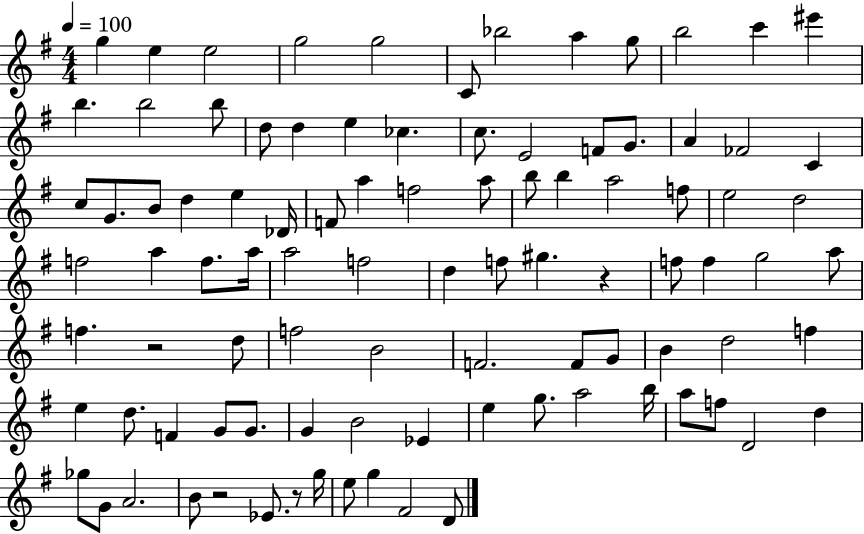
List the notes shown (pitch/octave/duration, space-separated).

G5/q E5/q E5/h G5/h G5/h C4/e Bb5/h A5/q G5/e B5/h C6/q E#6/q B5/q. B5/h B5/e D5/e D5/q E5/q Cb5/q. C5/e. E4/h F4/e G4/e. A4/q Fb4/h C4/q C5/e G4/e. B4/e D5/q E5/q Db4/s F4/e A5/q F5/h A5/e B5/e B5/q A5/h F5/e E5/h D5/h F5/h A5/q F5/e. A5/s A5/h F5/h D5/q F5/e G#5/q. R/q F5/e F5/q G5/h A5/e F5/q. R/h D5/e F5/h B4/h F4/h. F4/e G4/e B4/q D5/h F5/q E5/q D5/e. F4/q G4/e G4/e. G4/q B4/h Eb4/q E5/q G5/e. A5/h B5/s A5/e F5/e D4/h D5/q Gb5/e G4/e A4/h. B4/e R/h Eb4/e. R/e G5/s E5/e G5/q F#4/h D4/e